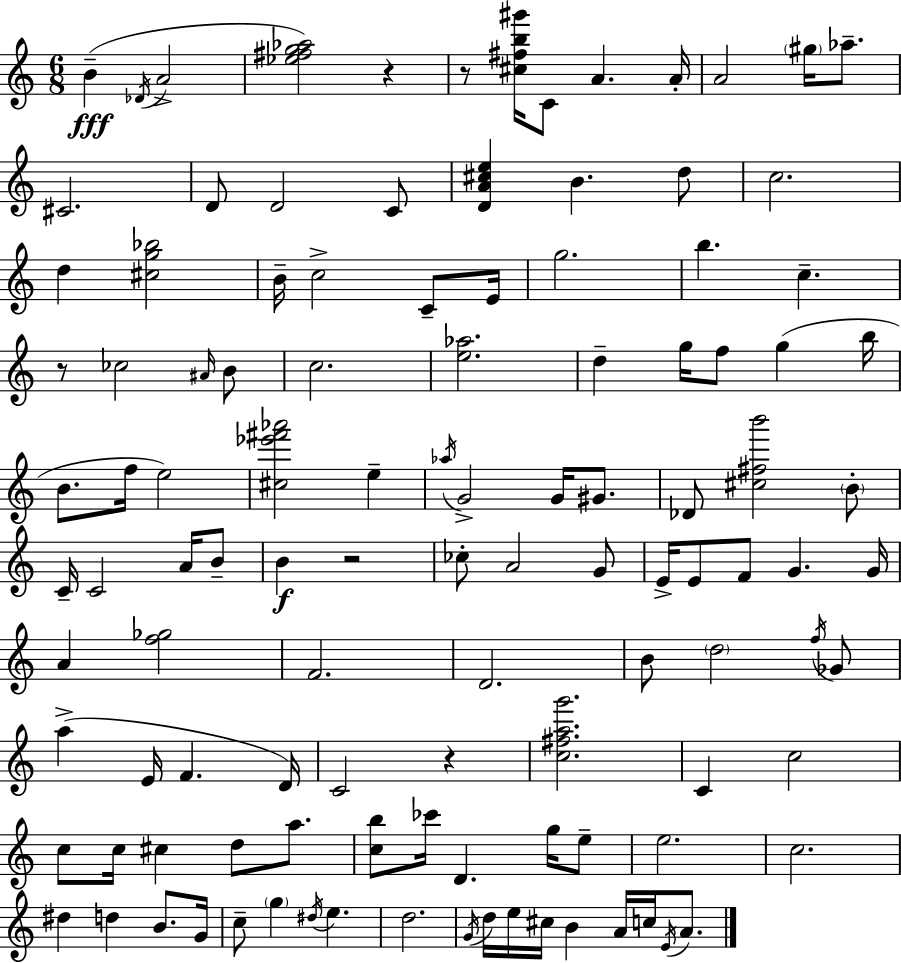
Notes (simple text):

B4/q {Db4/s} A4/h [Eb5,F#5,G5,Ab5]/h R/q R/e [C#5,F#5,B5,G#6]/s C4/e A4/q. A4/s A4/h G#5/s Ab5/e. C#4/h. D4/e D4/h C4/e [D4,A4,C#5,E5]/q B4/q. D5/e C5/h. D5/q [C#5,G5,Bb5]/h B4/s C5/h C4/e E4/s G5/h. B5/q. C5/q. R/e Cb5/h {A#4/s} B4/e C5/h. [E5,Ab5]/h. D5/q G5/s F5/e G5/q B5/s B4/e. F5/s E5/h [C#5,Eb6,F#6,Ab6]/h E5/q {Ab5/s} G4/h G4/s G#4/e. Db4/e [C#5,F#5,B6]/h B4/e C4/s C4/h A4/s B4/e B4/q R/h Cb5/e A4/h G4/e E4/s E4/e F4/e G4/q. G4/s A4/q [F5,Gb5]/h F4/h. D4/h. B4/e D5/h {F5/s} Gb4/e A5/q E4/s F4/q. D4/s C4/h R/q [C5,F#5,A5,G6]/h. C4/q C5/h C5/e C5/s C#5/q D5/e A5/e. [C5,B5]/e Cb6/s D4/q. G5/s E5/e E5/h. C5/h. D#5/q D5/q B4/e. G4/s C5/e G5/q {D#5/s} E5/q. D5/h. {G4/s} D5/s E5/s C#5/s B4/q A4/s C5/s {E4/s} A4/e.